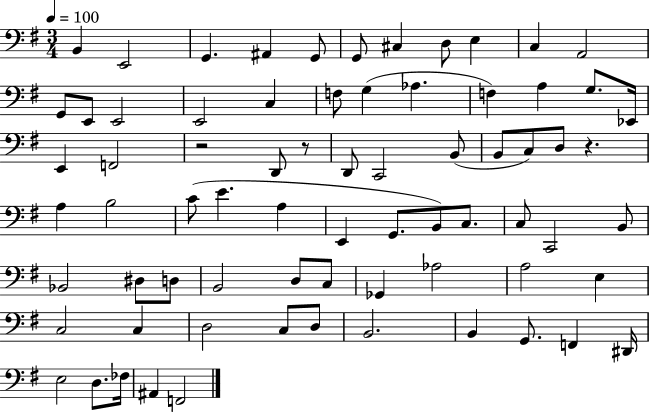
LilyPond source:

{
  \clef bass
  \numericTimeSignature
  \time 3/4
  \key g \major
  \tempo 4 = 100
  b,4 e,2 | g,4. ais,4 g,8 | g,8 cis4 d8 e4 | c4 a,2 | \break g,8 e,8 e,2 | e,2 c4 | f8 g4( aes4. | f4) a4 g8. ees,16 | \break e,4 f,2 | r2 d,8 r8 | d,8 c,2 b,8( | b,8 c8) d8 r4. | \break a4 b2 | c'8( e'4. a4 | e,4 g,8. b,8) c8. | c8 c,2 b,8 | \break bes,2 dis8 d8 | b,2 d8 c8 | ges,4 aes2 | a2 e4 | \break c2 c4 | d2 c8 d8 | b,2. | b,4 g,8. f,4 dis,16 | \break e2 d8. fes16 | ais,4 f,2 | \bar "|."
}